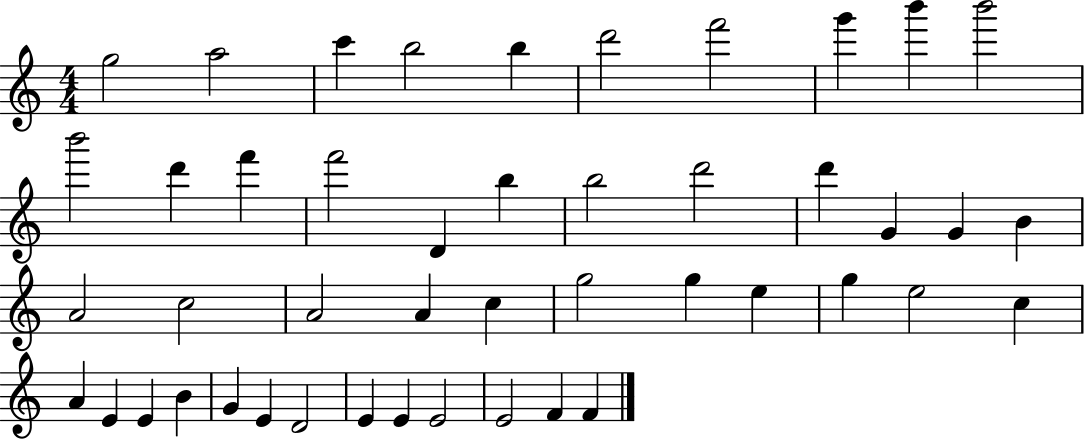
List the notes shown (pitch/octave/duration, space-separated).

G5/h A5/h C6/q B5/h B5/q D6/h F6/h G6/q B6/q B6/h B6/h D6/q F6/q F6/h D4/q B5/q B5/h D6/h D6/q G4/q G4/q B4/q A4/h C5/h A4/h A4/q C5/q G5/h G5/q E5/q G5/q E5/h C5/q A4/q E4/q E4/q B4/q G4/q E4/q D4/h E4/q E4/q E4/h E4/h F4/q F4/q